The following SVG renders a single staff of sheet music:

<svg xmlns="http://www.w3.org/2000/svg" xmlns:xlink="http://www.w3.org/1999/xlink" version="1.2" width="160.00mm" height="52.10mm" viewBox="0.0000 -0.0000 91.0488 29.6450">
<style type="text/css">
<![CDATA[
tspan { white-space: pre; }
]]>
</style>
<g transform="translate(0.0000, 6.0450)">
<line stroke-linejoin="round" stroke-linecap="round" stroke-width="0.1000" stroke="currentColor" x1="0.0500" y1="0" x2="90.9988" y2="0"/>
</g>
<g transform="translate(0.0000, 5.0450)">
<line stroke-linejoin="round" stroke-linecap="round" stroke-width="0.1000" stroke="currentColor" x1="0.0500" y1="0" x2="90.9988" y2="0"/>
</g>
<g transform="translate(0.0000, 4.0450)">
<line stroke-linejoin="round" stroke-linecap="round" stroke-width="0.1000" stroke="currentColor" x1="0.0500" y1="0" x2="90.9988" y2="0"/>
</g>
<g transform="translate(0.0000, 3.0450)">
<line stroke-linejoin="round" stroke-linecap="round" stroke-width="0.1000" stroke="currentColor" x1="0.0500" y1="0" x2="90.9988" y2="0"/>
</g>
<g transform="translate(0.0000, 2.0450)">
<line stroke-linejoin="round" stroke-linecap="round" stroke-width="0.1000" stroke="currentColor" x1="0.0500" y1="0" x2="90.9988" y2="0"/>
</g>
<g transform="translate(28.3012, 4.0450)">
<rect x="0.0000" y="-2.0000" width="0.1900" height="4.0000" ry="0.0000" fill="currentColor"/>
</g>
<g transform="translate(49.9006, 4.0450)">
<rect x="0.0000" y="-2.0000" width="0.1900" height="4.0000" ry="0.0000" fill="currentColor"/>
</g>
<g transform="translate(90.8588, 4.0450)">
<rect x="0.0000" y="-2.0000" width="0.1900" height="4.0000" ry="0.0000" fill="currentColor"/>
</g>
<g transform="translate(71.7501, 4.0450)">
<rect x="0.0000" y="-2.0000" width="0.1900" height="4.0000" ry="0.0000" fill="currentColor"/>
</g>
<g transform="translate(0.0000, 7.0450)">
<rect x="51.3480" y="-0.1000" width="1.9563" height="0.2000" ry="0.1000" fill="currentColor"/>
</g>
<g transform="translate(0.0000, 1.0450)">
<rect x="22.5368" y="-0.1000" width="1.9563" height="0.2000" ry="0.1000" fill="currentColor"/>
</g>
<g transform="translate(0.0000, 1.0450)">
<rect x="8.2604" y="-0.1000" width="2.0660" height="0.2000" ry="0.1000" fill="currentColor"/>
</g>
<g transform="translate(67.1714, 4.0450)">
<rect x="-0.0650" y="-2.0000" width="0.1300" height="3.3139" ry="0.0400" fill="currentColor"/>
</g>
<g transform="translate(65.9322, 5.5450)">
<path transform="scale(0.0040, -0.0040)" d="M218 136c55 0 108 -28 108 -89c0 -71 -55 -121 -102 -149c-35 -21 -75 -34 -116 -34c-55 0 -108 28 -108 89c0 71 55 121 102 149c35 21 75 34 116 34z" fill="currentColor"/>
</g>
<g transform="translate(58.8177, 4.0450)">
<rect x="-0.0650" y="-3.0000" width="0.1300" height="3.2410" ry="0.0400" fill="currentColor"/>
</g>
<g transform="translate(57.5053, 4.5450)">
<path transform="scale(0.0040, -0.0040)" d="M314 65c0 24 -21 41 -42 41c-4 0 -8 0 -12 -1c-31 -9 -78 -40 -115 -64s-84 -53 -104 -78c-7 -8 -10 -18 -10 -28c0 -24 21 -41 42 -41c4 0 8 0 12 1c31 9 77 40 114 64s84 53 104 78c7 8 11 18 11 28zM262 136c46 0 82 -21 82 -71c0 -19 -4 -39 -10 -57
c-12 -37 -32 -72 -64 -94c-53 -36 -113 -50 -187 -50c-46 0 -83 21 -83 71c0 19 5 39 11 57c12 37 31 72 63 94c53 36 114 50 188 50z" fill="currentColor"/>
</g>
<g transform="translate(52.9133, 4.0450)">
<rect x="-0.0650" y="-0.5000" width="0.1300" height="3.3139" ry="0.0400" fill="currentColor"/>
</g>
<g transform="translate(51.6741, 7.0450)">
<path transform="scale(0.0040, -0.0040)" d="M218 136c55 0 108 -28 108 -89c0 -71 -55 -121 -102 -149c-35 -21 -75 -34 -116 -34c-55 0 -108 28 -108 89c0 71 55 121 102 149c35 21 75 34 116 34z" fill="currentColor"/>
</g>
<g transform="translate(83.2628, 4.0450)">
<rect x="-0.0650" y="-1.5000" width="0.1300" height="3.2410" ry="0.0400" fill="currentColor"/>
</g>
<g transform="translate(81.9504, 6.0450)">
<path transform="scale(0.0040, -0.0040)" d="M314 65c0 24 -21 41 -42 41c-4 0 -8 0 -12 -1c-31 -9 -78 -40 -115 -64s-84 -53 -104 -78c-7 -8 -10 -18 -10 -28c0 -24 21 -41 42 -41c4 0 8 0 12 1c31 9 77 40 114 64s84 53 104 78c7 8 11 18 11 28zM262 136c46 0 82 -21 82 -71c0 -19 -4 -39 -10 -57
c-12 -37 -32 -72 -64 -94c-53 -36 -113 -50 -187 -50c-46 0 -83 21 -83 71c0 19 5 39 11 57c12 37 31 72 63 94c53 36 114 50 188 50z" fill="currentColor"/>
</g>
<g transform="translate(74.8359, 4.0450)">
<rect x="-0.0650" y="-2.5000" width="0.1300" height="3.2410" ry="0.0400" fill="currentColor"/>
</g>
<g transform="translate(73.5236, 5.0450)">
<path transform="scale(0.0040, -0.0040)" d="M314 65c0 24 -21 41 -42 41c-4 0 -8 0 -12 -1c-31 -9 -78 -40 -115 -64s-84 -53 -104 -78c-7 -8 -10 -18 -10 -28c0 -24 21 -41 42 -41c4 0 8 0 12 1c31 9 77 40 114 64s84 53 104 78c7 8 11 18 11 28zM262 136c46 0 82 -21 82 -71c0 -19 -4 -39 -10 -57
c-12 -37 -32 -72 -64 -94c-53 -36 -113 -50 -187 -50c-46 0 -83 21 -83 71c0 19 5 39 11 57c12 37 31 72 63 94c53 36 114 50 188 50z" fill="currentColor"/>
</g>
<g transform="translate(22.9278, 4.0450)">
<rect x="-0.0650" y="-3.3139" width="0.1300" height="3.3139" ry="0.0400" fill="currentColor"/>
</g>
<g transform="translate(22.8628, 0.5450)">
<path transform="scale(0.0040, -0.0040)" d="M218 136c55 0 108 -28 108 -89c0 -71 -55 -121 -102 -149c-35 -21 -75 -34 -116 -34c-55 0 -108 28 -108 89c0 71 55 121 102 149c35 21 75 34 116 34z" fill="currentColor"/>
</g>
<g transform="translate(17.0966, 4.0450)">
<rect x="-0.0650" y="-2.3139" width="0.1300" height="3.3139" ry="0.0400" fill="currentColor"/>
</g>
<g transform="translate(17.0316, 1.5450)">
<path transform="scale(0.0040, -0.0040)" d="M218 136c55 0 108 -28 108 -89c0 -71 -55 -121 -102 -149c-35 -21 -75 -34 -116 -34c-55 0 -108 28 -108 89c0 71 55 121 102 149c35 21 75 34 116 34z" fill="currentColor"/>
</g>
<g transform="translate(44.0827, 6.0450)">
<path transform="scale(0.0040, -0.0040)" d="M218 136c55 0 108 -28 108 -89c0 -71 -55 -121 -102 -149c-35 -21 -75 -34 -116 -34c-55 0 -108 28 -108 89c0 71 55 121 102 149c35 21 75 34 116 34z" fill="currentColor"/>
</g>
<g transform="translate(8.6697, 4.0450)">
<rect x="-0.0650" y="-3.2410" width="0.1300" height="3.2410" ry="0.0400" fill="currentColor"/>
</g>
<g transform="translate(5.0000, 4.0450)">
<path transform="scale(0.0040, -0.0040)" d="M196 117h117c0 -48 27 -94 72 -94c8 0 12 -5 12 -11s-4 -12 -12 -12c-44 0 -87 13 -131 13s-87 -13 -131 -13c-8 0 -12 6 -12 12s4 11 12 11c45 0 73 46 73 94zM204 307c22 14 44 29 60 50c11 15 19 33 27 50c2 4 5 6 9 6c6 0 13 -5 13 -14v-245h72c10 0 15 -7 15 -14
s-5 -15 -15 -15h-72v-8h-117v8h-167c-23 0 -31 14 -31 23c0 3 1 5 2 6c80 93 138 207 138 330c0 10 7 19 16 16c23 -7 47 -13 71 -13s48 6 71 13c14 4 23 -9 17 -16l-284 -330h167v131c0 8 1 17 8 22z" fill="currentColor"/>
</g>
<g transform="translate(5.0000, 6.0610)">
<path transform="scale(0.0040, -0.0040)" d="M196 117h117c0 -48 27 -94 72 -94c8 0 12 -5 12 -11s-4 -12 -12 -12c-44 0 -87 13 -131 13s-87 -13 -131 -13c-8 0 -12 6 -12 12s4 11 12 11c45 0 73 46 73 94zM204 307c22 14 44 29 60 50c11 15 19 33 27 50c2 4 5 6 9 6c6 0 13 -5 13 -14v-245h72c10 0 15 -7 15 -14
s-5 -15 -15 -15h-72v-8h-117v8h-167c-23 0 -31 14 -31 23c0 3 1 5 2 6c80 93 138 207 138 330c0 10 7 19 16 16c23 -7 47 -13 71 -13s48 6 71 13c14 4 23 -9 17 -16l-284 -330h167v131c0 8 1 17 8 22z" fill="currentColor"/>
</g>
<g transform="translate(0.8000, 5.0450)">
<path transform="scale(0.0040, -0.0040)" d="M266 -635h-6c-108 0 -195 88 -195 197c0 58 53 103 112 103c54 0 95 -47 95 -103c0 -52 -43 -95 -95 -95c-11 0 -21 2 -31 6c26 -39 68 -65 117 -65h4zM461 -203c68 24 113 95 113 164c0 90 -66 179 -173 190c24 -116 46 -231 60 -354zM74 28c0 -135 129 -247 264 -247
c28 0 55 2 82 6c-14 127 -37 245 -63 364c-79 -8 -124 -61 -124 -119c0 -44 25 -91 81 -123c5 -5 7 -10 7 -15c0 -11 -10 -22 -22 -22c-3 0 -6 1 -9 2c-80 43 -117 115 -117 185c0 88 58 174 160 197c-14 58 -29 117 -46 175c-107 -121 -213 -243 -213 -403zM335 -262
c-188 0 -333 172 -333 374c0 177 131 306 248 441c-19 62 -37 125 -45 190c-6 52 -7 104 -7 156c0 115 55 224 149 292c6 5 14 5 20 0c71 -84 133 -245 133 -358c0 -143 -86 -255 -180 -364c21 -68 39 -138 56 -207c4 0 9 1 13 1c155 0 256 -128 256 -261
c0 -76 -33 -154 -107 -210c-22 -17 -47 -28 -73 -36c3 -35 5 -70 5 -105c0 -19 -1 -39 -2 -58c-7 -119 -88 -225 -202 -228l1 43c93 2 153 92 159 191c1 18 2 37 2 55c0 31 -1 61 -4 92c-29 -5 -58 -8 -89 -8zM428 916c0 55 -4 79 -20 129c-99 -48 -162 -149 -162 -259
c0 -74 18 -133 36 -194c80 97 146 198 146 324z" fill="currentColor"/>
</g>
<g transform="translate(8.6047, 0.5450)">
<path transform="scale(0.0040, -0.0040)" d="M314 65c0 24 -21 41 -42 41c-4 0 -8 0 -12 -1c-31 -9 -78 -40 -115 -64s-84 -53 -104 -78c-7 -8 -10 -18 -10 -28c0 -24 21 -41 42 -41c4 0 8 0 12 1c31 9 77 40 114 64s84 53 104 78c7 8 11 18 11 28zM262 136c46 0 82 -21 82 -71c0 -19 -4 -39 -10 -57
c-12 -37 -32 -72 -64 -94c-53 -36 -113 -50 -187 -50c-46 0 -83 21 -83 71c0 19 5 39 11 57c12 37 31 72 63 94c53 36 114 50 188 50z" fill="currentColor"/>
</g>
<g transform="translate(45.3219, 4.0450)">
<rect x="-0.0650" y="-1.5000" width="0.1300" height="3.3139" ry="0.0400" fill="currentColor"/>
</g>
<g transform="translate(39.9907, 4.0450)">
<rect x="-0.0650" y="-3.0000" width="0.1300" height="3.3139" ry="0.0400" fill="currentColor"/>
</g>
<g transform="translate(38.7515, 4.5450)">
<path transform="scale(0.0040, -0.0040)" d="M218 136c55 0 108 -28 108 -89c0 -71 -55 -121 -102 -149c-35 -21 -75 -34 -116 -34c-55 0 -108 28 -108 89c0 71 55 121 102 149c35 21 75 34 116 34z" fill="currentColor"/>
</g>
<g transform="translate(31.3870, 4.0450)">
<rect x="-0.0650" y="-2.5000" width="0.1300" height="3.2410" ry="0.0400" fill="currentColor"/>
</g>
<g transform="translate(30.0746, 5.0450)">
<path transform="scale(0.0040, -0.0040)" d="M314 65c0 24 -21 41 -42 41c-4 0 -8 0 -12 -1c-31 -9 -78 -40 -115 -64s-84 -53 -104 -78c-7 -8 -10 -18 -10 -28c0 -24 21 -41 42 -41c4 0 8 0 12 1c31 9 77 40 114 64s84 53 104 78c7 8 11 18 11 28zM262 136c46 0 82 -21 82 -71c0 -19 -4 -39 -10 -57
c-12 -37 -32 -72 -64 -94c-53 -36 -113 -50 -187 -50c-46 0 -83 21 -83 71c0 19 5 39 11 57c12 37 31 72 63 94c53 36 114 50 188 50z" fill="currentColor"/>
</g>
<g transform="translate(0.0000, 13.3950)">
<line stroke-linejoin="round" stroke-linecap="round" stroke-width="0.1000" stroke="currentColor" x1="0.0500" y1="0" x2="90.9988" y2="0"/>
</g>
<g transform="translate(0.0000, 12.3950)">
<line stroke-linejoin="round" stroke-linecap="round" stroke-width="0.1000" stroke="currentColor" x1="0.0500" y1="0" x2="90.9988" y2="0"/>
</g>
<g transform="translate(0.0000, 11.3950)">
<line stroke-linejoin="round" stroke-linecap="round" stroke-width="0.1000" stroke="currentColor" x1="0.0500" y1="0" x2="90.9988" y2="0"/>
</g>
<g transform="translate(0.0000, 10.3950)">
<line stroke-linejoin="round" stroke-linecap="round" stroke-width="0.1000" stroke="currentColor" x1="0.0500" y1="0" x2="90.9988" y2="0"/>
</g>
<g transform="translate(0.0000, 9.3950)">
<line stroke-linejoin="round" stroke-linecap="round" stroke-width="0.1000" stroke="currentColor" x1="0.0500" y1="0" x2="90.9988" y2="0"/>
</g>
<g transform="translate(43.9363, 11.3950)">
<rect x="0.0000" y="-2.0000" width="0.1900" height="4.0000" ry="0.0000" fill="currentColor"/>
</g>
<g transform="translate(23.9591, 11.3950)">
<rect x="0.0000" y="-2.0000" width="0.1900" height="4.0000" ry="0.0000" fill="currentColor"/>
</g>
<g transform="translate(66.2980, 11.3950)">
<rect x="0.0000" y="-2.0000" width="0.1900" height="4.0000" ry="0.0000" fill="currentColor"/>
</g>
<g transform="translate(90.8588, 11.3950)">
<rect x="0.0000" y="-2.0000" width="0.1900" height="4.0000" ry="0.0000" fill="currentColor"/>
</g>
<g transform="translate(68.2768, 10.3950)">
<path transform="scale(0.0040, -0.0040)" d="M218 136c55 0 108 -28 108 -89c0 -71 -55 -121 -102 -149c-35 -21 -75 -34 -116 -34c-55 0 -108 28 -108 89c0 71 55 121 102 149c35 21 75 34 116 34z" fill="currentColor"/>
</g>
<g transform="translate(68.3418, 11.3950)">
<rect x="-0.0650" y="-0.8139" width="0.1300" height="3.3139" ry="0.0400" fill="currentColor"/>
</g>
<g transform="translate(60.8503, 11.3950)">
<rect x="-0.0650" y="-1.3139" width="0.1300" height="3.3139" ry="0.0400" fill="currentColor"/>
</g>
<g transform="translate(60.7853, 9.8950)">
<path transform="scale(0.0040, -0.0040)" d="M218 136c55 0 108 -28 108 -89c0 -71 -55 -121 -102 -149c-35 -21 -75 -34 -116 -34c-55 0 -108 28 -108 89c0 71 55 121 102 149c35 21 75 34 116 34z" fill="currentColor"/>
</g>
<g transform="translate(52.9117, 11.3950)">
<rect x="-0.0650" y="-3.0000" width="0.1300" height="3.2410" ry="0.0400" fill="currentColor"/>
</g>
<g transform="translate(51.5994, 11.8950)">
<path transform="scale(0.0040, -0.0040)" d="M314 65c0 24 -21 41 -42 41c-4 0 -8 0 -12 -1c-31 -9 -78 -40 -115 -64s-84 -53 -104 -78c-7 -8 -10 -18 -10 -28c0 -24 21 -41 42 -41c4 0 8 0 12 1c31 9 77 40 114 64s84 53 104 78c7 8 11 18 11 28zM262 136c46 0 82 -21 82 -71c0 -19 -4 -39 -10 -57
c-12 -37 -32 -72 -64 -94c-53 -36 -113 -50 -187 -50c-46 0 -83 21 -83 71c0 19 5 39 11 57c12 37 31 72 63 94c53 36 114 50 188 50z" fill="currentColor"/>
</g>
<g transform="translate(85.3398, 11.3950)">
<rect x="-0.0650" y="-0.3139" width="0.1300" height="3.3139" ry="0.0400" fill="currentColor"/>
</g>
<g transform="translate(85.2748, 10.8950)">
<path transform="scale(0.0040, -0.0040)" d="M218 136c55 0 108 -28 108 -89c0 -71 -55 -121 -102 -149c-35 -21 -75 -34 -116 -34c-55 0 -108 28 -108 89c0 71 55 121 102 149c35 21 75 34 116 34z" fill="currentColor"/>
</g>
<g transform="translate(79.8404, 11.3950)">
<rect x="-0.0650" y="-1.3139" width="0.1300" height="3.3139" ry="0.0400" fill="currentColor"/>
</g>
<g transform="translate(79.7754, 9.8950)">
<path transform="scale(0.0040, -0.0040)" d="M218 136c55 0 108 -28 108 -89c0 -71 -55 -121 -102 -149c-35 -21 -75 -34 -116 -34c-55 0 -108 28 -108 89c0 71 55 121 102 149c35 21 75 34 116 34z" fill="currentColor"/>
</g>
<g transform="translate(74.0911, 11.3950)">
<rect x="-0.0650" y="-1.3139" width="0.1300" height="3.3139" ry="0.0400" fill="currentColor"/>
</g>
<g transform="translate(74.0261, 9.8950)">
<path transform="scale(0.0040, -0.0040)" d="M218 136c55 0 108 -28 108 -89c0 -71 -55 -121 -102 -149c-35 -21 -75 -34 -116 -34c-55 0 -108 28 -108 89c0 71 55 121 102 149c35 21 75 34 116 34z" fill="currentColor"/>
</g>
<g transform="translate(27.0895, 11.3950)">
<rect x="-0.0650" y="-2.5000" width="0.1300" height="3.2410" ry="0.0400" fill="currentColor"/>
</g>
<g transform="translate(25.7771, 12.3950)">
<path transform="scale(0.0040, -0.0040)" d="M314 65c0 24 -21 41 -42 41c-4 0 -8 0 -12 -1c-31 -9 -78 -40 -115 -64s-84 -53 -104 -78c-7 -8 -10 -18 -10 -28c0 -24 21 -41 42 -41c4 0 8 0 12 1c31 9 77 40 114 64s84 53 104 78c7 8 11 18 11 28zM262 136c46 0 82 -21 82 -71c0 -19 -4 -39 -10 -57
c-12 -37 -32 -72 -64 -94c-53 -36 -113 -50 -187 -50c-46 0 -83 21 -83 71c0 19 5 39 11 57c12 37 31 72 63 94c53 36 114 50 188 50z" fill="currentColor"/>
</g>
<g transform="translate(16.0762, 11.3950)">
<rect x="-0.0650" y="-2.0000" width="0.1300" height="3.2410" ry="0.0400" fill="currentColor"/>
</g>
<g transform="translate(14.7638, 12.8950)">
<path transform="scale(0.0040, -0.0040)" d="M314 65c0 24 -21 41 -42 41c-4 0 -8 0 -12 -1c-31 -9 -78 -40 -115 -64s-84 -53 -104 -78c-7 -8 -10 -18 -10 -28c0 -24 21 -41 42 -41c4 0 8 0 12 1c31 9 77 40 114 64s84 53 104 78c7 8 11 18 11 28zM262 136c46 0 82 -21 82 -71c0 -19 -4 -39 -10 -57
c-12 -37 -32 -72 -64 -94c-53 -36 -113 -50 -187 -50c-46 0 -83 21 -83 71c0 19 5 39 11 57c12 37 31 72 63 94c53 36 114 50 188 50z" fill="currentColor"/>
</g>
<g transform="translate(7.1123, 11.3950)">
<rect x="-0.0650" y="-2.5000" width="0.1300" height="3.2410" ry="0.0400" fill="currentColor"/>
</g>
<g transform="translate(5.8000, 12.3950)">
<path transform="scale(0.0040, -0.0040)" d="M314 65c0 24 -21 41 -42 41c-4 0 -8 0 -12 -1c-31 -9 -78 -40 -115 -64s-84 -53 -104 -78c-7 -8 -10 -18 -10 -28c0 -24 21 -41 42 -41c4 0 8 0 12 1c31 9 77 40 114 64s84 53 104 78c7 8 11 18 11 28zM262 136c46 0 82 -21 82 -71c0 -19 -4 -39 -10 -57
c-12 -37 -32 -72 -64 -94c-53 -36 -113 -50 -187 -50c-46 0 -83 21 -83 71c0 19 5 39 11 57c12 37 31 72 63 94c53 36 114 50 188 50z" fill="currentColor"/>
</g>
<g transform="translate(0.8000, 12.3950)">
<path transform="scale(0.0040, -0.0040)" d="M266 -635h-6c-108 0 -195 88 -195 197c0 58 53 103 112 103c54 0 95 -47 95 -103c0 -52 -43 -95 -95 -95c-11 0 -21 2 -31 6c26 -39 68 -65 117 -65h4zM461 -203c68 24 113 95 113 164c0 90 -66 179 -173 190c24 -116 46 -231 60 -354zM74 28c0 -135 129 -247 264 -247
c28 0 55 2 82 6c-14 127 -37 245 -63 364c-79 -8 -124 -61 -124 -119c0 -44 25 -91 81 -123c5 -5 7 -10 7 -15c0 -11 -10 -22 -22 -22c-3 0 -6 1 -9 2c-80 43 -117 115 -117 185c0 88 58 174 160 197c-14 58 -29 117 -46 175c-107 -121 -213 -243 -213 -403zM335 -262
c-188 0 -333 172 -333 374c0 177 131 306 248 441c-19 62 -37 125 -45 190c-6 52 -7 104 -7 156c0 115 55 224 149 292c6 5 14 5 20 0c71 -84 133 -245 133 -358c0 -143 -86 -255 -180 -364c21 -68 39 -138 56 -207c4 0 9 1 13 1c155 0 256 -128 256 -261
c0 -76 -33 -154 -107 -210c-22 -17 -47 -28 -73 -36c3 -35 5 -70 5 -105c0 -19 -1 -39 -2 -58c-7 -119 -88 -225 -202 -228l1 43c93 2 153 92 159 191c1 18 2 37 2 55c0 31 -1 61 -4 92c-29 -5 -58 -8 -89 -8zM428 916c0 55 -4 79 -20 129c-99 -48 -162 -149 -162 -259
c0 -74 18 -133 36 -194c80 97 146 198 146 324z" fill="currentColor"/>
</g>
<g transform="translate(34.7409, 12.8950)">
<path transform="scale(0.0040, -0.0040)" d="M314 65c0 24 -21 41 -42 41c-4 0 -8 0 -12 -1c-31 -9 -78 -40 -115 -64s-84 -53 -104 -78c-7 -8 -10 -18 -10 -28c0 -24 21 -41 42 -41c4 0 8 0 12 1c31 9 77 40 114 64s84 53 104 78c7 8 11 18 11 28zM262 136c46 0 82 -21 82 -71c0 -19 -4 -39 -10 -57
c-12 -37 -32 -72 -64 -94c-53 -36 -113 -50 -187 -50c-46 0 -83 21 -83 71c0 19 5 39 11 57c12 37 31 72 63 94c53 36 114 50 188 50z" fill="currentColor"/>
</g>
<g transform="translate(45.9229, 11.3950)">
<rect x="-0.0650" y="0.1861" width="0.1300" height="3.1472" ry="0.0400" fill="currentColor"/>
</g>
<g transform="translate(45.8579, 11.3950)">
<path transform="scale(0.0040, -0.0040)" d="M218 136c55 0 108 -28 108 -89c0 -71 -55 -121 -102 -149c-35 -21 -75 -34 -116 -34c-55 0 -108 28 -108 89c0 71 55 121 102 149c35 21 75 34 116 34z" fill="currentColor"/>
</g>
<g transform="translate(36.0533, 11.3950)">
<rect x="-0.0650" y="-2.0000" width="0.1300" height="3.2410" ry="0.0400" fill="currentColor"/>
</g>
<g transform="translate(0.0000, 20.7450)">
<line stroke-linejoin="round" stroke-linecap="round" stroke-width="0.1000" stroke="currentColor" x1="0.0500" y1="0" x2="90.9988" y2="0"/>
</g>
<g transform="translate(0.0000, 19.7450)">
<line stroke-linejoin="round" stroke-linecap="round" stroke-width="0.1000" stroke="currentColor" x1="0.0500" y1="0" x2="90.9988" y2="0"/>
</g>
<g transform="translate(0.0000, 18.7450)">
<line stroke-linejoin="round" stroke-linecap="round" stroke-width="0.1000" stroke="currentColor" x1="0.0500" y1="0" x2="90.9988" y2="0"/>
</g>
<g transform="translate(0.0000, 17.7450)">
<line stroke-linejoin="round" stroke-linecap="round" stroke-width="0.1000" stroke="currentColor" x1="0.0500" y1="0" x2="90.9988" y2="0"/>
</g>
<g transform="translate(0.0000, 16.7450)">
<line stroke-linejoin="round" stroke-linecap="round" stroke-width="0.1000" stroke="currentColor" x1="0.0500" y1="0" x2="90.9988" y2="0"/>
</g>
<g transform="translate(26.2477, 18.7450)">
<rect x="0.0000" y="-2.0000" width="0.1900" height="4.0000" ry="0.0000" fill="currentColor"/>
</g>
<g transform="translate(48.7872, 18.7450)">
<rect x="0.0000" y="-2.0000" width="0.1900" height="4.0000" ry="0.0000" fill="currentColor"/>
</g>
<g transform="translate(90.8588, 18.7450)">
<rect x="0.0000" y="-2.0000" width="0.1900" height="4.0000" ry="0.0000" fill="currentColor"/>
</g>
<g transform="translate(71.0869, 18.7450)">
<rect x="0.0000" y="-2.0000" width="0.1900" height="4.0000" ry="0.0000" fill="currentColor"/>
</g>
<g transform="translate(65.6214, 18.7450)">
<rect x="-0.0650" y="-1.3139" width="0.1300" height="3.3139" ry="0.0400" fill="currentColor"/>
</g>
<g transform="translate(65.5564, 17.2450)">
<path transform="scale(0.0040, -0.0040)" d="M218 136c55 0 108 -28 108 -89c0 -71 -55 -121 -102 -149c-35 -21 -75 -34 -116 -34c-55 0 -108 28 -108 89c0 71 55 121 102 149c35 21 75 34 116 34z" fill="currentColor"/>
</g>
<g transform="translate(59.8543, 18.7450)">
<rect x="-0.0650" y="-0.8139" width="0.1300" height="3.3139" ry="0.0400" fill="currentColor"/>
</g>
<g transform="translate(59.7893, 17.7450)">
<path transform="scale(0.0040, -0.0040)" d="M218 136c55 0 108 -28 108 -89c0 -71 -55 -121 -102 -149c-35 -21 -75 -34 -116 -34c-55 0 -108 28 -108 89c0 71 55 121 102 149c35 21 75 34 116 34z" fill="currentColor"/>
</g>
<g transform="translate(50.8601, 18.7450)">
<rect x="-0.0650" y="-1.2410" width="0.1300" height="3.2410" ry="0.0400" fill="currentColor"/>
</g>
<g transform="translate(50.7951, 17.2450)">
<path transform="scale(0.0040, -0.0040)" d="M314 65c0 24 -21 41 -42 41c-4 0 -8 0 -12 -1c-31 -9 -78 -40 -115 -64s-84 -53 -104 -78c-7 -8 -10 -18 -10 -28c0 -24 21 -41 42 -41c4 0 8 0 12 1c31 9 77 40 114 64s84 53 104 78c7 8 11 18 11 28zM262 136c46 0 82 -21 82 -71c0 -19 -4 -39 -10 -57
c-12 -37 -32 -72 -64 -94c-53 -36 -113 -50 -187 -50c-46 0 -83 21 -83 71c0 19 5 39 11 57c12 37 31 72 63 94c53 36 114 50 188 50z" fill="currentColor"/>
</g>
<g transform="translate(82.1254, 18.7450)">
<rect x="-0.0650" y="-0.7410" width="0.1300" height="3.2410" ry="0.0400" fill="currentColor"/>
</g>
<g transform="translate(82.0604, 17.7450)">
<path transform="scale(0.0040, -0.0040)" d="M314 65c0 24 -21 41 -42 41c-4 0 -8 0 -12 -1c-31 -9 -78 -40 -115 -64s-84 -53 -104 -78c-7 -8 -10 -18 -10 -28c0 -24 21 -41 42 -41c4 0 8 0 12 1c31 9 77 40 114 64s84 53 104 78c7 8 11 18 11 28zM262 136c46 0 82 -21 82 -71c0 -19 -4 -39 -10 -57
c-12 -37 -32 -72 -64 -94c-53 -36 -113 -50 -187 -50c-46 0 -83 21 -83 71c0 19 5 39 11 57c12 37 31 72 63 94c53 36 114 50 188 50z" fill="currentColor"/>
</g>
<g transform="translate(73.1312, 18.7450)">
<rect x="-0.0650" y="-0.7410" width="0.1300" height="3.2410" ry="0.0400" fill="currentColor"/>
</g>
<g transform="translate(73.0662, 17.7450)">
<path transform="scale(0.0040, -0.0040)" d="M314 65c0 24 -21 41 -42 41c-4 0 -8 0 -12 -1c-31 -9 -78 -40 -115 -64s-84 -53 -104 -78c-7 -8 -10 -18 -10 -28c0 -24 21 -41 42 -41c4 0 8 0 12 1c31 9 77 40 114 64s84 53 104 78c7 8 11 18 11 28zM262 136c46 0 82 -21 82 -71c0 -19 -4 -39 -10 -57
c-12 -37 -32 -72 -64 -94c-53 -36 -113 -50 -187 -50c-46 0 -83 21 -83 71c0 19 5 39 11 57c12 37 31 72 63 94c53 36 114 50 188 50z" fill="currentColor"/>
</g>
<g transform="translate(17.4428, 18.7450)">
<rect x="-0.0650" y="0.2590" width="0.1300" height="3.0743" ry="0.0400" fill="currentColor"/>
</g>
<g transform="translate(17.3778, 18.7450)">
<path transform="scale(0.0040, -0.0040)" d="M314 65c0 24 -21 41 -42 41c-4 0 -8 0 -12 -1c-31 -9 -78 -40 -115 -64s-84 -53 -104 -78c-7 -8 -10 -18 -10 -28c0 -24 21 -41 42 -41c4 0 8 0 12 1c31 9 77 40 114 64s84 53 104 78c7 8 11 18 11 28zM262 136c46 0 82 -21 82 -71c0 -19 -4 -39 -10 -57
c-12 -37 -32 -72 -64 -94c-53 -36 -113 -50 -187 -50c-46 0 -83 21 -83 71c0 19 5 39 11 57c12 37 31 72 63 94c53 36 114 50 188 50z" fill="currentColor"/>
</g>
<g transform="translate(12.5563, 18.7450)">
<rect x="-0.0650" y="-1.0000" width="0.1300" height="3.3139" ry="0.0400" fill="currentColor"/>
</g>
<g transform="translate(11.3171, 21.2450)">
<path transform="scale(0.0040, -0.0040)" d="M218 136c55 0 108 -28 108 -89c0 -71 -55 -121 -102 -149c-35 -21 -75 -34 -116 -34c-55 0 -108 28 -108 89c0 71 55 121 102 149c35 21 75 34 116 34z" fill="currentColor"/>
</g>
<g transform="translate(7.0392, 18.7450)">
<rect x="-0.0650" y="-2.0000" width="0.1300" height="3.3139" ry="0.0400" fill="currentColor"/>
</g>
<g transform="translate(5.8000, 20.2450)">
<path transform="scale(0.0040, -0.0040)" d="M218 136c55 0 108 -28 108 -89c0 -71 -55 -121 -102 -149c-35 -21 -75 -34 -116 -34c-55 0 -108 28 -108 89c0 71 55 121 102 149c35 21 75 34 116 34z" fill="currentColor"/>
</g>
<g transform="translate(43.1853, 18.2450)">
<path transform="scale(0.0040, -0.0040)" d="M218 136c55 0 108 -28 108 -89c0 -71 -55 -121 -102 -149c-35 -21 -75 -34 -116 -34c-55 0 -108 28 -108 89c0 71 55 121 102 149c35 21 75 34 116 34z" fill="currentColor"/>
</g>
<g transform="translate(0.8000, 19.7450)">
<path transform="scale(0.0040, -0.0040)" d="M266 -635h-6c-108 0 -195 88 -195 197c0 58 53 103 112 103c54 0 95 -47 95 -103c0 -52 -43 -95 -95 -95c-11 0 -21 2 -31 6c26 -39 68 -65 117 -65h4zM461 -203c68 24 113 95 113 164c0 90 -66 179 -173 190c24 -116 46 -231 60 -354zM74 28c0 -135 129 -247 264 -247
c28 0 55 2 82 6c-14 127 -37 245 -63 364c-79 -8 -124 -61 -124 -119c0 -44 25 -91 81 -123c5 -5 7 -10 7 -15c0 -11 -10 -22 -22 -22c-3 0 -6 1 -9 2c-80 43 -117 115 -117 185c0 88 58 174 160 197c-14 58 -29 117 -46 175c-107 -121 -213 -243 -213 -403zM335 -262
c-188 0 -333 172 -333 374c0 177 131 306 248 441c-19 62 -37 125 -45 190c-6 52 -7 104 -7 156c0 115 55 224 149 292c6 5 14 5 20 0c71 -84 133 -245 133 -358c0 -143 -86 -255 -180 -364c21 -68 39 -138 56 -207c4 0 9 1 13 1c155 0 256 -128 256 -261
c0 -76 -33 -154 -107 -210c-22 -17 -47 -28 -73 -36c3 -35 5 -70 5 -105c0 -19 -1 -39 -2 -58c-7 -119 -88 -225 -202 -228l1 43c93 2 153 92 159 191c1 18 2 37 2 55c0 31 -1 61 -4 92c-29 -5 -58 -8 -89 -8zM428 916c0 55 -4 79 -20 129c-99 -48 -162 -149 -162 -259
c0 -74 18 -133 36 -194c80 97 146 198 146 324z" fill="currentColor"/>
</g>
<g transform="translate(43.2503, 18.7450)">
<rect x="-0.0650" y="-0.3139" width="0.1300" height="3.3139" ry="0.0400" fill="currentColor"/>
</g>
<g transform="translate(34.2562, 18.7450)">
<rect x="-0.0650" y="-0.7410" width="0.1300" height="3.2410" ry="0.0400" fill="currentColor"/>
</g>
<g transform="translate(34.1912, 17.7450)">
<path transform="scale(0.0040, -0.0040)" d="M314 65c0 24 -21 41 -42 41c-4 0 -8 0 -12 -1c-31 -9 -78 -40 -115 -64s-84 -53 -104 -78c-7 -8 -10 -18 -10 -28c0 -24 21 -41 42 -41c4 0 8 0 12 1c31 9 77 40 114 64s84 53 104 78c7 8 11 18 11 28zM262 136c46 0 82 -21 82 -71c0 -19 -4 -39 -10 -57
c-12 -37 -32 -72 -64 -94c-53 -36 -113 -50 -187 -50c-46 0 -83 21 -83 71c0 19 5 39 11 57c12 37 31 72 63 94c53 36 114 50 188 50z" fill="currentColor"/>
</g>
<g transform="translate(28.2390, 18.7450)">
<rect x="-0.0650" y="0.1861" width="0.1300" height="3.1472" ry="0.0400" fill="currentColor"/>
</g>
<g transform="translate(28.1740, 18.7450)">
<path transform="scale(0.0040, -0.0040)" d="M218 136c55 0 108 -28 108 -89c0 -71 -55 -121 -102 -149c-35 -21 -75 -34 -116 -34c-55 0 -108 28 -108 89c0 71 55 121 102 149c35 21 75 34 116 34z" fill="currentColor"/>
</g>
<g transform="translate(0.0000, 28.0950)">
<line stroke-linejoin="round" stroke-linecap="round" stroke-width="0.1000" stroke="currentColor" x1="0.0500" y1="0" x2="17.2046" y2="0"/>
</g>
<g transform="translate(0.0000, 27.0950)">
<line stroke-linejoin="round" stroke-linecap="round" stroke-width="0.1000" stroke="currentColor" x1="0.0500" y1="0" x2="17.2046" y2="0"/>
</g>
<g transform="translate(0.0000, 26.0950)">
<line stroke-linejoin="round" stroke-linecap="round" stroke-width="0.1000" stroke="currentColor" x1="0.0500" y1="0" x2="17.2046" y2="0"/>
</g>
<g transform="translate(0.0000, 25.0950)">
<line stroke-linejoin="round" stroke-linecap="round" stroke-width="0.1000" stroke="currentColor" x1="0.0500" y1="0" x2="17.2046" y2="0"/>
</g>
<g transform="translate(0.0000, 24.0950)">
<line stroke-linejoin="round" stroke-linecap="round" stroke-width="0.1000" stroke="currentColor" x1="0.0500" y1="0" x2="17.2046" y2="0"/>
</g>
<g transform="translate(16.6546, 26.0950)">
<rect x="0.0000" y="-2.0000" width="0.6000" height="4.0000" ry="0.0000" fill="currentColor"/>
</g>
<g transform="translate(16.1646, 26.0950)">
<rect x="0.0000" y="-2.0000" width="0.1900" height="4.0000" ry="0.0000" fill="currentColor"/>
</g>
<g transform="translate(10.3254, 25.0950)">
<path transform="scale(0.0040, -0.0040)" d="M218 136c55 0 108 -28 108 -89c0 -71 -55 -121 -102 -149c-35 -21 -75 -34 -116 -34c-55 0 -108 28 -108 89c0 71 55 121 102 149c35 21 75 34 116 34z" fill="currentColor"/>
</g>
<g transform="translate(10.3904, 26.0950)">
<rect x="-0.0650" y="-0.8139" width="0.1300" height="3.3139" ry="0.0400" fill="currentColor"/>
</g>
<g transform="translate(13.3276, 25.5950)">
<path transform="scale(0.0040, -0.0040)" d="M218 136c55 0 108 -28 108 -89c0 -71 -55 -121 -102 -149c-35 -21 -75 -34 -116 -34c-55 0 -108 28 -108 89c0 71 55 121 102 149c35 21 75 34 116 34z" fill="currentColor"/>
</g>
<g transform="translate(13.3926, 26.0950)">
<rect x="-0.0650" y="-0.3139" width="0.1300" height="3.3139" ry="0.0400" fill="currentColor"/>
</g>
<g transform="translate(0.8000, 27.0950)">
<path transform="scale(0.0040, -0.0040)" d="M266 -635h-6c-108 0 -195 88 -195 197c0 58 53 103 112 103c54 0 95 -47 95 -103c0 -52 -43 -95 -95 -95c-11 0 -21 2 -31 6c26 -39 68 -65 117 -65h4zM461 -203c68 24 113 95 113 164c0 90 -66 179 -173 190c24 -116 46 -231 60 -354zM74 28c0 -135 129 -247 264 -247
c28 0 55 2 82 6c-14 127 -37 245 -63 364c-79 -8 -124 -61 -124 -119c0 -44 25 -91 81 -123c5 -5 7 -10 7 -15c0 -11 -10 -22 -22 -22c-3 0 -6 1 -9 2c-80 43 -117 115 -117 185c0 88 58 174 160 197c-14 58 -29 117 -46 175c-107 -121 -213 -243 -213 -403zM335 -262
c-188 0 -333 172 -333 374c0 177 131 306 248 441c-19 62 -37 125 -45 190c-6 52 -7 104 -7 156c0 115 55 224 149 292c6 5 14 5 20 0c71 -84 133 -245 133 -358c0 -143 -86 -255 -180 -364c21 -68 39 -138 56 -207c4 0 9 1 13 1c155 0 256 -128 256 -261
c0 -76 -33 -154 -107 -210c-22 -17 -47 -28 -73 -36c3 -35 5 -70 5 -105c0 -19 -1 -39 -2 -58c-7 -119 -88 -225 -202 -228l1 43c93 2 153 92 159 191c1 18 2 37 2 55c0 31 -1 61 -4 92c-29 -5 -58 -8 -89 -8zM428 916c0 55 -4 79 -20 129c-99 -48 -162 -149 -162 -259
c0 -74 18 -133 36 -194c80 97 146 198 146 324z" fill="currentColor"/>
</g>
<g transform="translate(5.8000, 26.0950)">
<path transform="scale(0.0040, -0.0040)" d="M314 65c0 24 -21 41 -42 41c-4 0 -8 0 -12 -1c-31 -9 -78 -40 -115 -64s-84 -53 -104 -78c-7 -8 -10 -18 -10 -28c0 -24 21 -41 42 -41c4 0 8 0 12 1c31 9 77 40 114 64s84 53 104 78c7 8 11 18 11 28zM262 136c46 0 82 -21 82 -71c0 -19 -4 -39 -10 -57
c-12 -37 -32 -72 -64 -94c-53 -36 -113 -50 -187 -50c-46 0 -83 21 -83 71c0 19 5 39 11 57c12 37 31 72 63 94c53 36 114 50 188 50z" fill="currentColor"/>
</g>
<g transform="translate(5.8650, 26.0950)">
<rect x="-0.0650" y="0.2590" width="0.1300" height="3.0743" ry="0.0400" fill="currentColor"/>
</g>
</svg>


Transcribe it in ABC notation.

X:1
T:
M:4/4
L:1/8
K:C
b4 g2 b2 | G4 A2 E2 | C2 A4 F2 | G4 E4 |
G4 F4 | G4 F4 | B2 A4 e2 | d2 e2 e2 c2 |
F2 D2 B4 | B2 d4 c2 | e4 d2 e2 | d4 d4 |
B4 d2 c2 |]